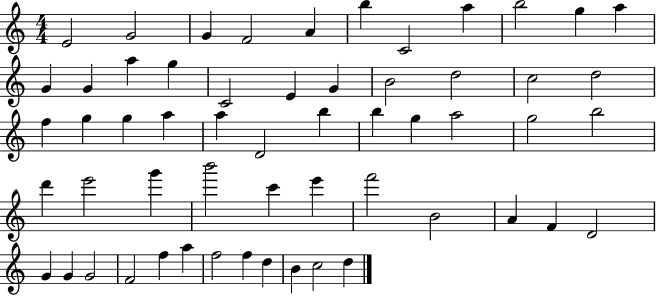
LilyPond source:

{
  \clef treble
  \numericTimeSignature
  \time 4/4
  \key c \major
  e'2 g'2 | g'4 f'2 a'4 | b''4 c'2 a''4 | b''2 g''4 a''4 | \break g'4 g'4 a''4 g''4 | c'2 e'4 g'4 | b'2 d''2 | c''2 d''2 | \break f''4 g''4 g''4 a''4 | a''4 d'2 b''4 | b''4 g''4 a''2 | g''2 b''2 | \break d'''4 e'''2 g'''4 | b'''2 c'''4 e'''4 | f'''2 b'2 | a'4 f'4 d'2 | \break g'4 g'4 g'2 | f'2 f''4 a''4 | f''2 f''4 d''4 | b'4 c''2 d''4 | \break \bar "|."
}